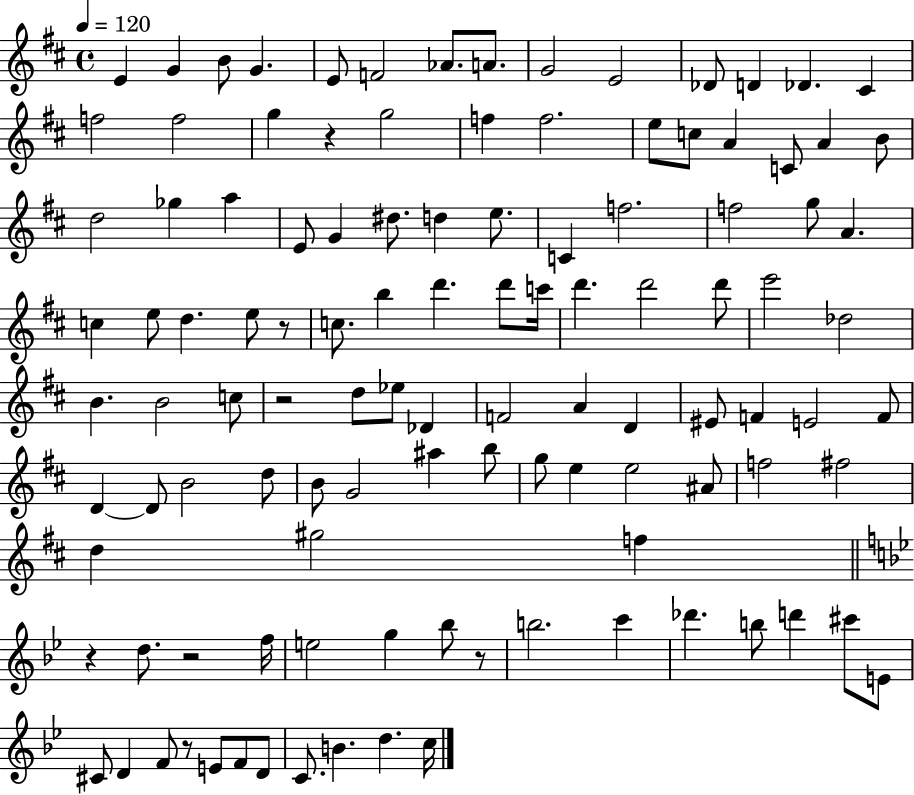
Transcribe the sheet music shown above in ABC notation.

X:1
T:
M:C
L:1/8
Q:1/4=120
K:D
E2 G2 B G3 | E =F4 _A3/2 =A3/2 | G4 E4 | _D =D2 _D3 C2 |
=f4 =f4 | g2 z2 g4 | =f2 =f6 | e =c A2 =C A2 B |
d4 _g2 a2 | E G2 ^d3/2 =d2 e3/2 | =C2 =f6 | =f4 g A3 |
=c2 e d3 e z | =c3/2 b2 d'3 d' =c'/2 | d'3 d'4 d' | e'4 _d4 |
B3 B4 =c | z4 d _e _D2 | =F4 A2 D2 | ^E =F2 =E4 =F |
D2- D B4 d | B G4 ^a2 b | g e2 e4 ^A | =f4 ^f4 |
d2 ^g4 =f2 ||
K:Gm
z2 d3/2 z4 f/2 | =e4 g2 b z | =b6 c'2 | _d'3 =b =d'2 ^c' =E |
^C D2 F z =E F D | C3/2 =B3 d3 c/2 |]